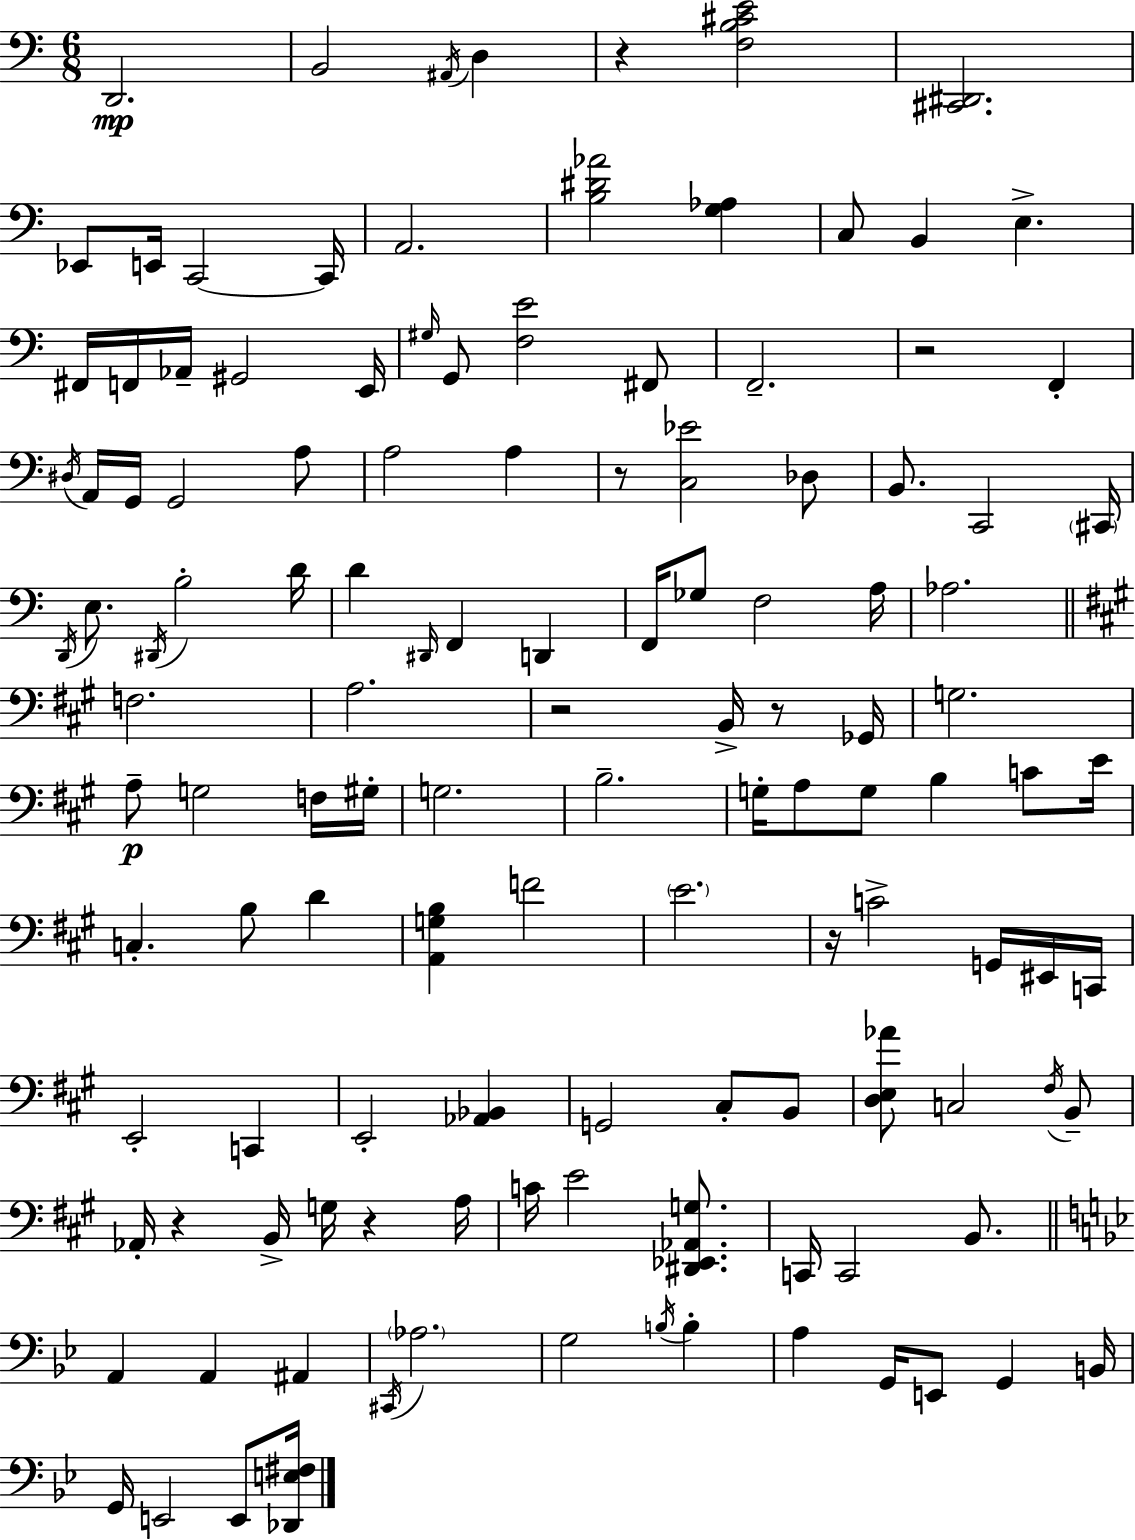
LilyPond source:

{
  \clef bass
  \numericTimeSignature
  \time 6/8
  \key a \minor
  d,2.\mp | b,2 \acciaccatura { ais,16 } d4 | r4 <f b cis' e'>2 | <cis, dis,>2. | \break ees,8 e,16 c,2~ c,16 | a,2. | <b dis' aes'>2 <g aes>4 | c8 b,4 e4.-> | \break fis,16 f,16 aes,16-- gis,2 e,16 | \grace { gis16 } g,8 <f e'>2 fis,8 | f,2.-- | r2 f,4-. | \break \acciaccatura { dis16 } a,16 g,16 g,2 a8 | a2 a4 | r8 <c ees'>2 des8 | b,8. c,2 \parenthesize cis,16 | \break \acciaccatura { d,16 } e8. \acciaccatura { dis,16 } b2-. d'16 | d'4 \grace { dis,16 } f,4 d,4 | f,16 ges8 f2 a16 | aes2. | \break \bar "||" \break \key a \major f2. | a2. | r2 b,16-> r8 ges,16 | g2. | \break a8--\p g2 f16 gis16-. | g2. | b2.-- | g16-. a8 g8 b4 c'8 e'16 | \break c4.-. b8 d'4 | <a, g b>4 f'2 | \parenthesize e'2. | r16 c'2-> g,16 eis,16 c,16 | \break e,2-. c,4 | e,2-. <aes, bes,>4 | g,2 cis8-. b,8 | <d e aes'>8 c2 \acciaccatura { fis16 } b,8-- | \break aes,16-. r4 b,16-> g16 r4 a16 | c'16 e'2 <dis, ees, aes, g>8. | c,16 c,2 b,8. | \bar "||" \break \key g \minor a,4 a,4 ais,4 | \acciaccatura { cis,16 } \parenthesize aes2. | g2 \acciaccatura { b16 } b4-. | a4 g,16 e,8 g,4 b,16 | \break g,16 e,2 e,8 <des, e fis>16 | \bar "|."
}